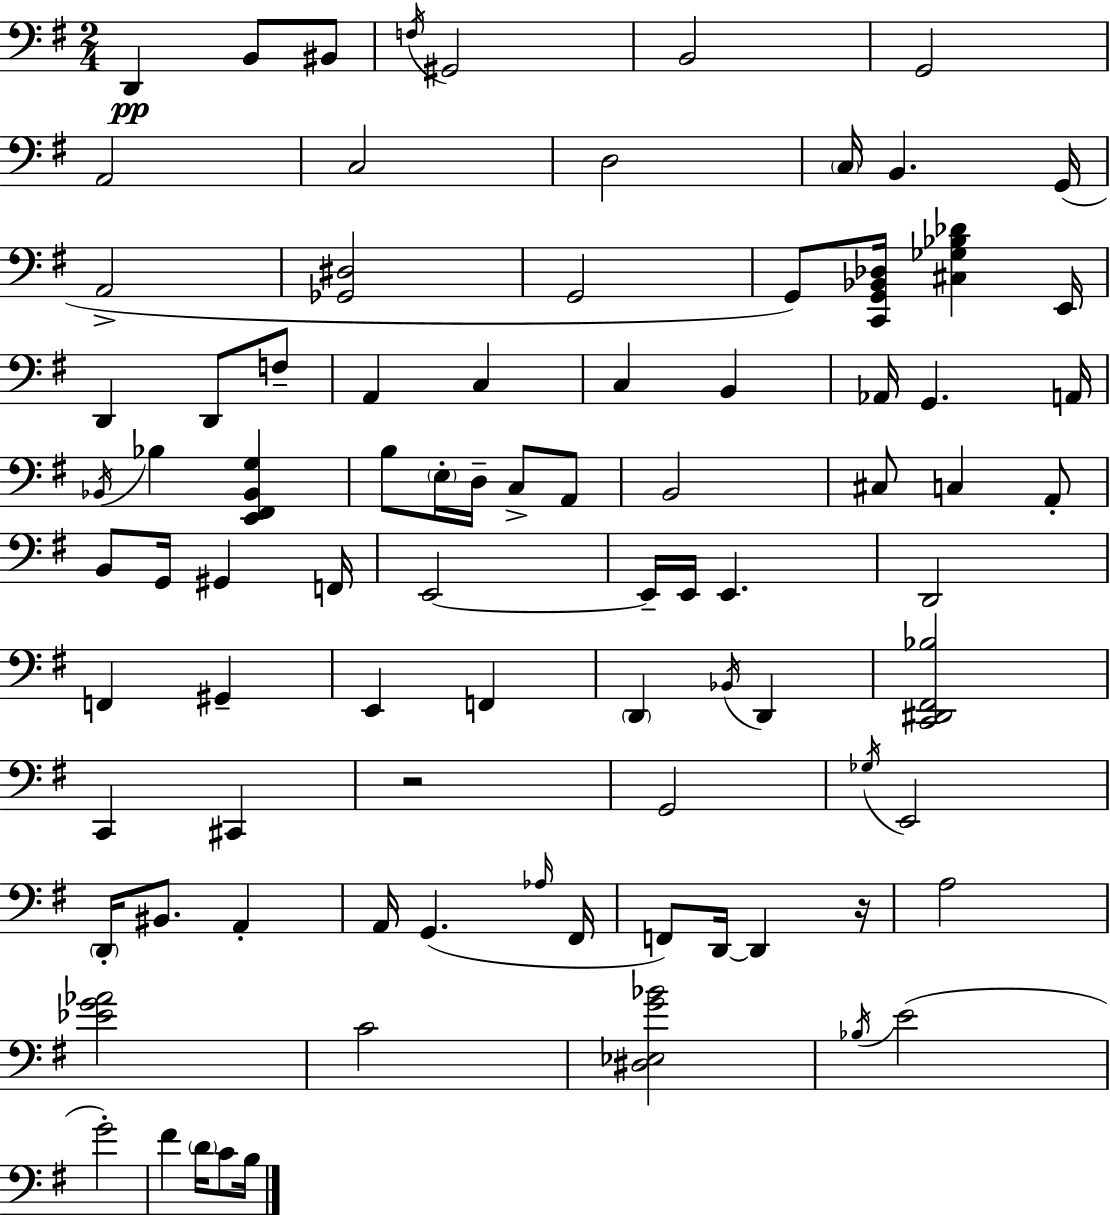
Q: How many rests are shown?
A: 2